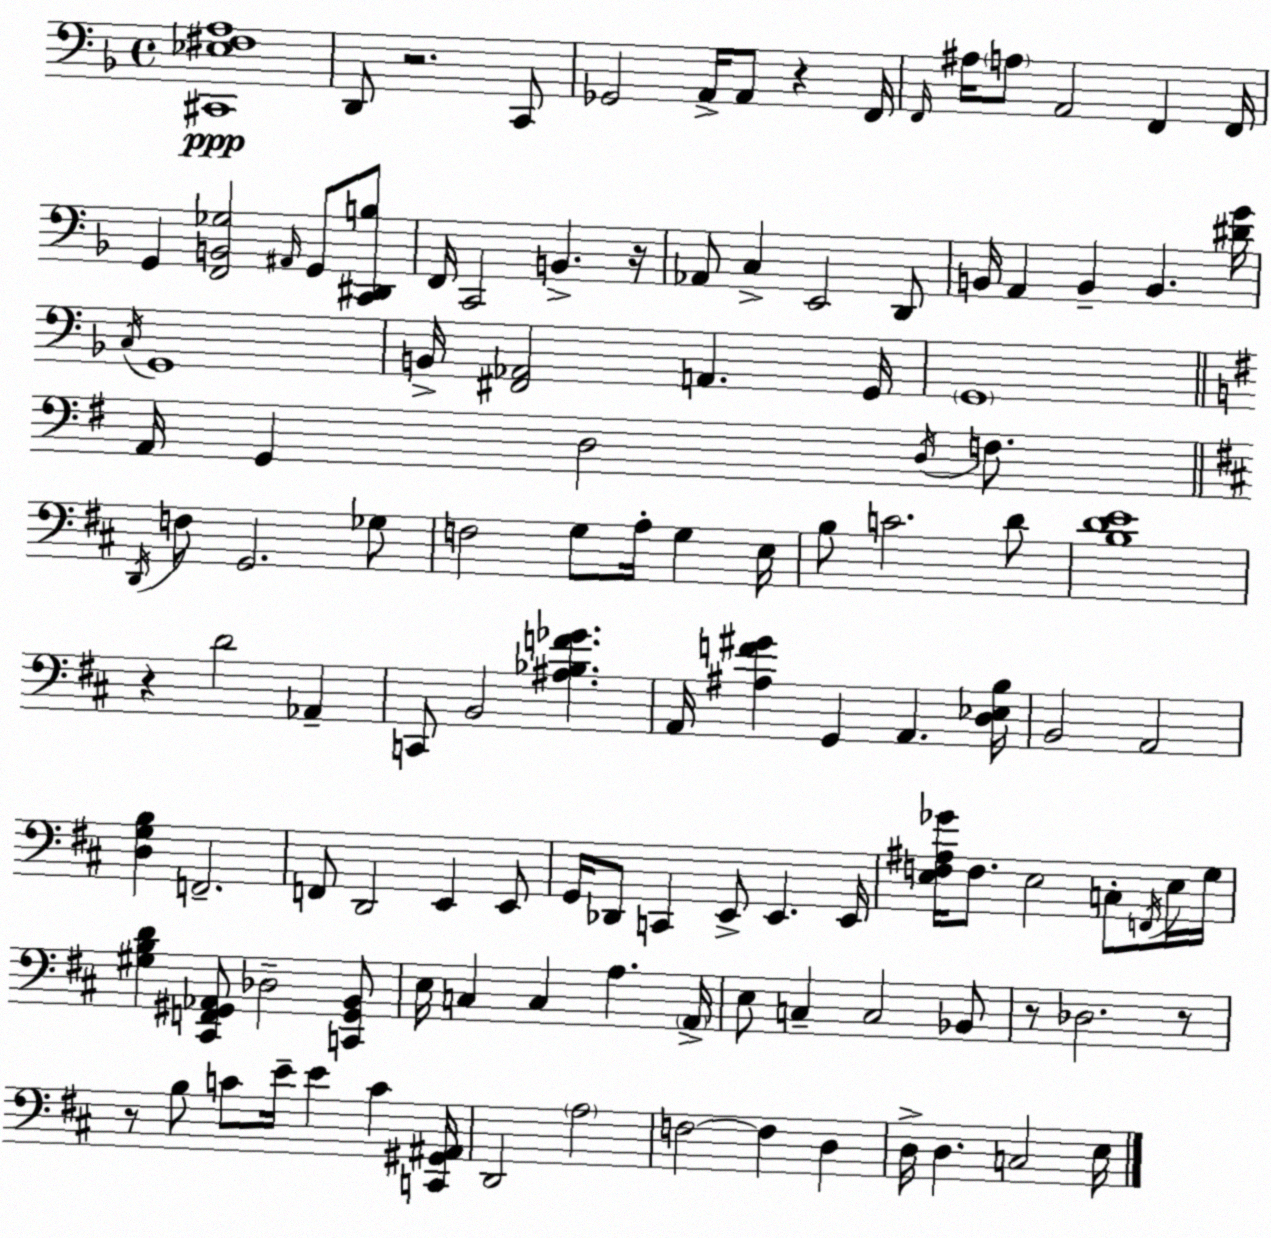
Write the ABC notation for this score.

X:1
T:
M:C
L:1/8
K:Dm clef=bass
!ppp![^C,,_E,^F,A,]8 | D,, z6 C,, | _G,,4 !accent!A,,/2 A,, z2 F,,/2 | {F,,/2} ^A,/2 =A, =A,,4 F,,2 F,,/2 |
G,,2 [F,,=B,,_G,]4 {^A,,/2} =G,, [C,,^D,,=B,] | F,,/2 C,,4 !accent!=B,,3 z/2 | _A,, !accent!C,2 E,,4 D,, | =B,,/2 A,,2 !tenuto!=B,,2 =B,,3 [^DG]/2 |
{/C,/2} G,,8 | !accent!=B,,/2 [^F,,_A,,]4 =A,,3 G,,/2 | G,,8 ||
K:G clef=bass
A,,/2 G,,2 D,4 {/D,/2} =F,3/2 ||
K:Bm clef=bass
{/D,,/2} =F, G,,6 _G, | =F,4 G, .A,/2 G,2 E,/2 | B, =C6 D | [B,DE]8 |
z2 D4 !tenuto!_A,,2 | =C,, B,,4 [^A,_B,=F_G]3 | A,,/2 [^A,=F^G]2 =G,,2 =A,,3 [D,_E,B,]/2 | B,,4 A,,4 |
[D,G,B,]2 !tenuto!=F,,6 | =F,, D,,4 E,,2 E,, | G,,/2 _D,, =C,,2 !accent!E,, E,,3 E,,/2 | [E,=F,^A,_G]/2 =F,3/2 E,4 .=C, {/=F,,/2} E,/2 =G,/2 |
[^G,B,D]2 [C,,=F,,^G,,_A,,] !tenuto!_D,4 [=C,,^G,,B,,] | E,/2 =C,2 =C,2 A,3 !accent!A,,/2 | E, !tenuto!=C,2 =C,4 _B,, | z _D,6 z |
z B, =C !tenuto!E/2 E2 =C2 [=C,,^G,,^A,,]/2 | D,,4 A,4 | =F,4- =F,2 D,2 | !accent!D,/2 D,3 =C,4 E,/2 |]